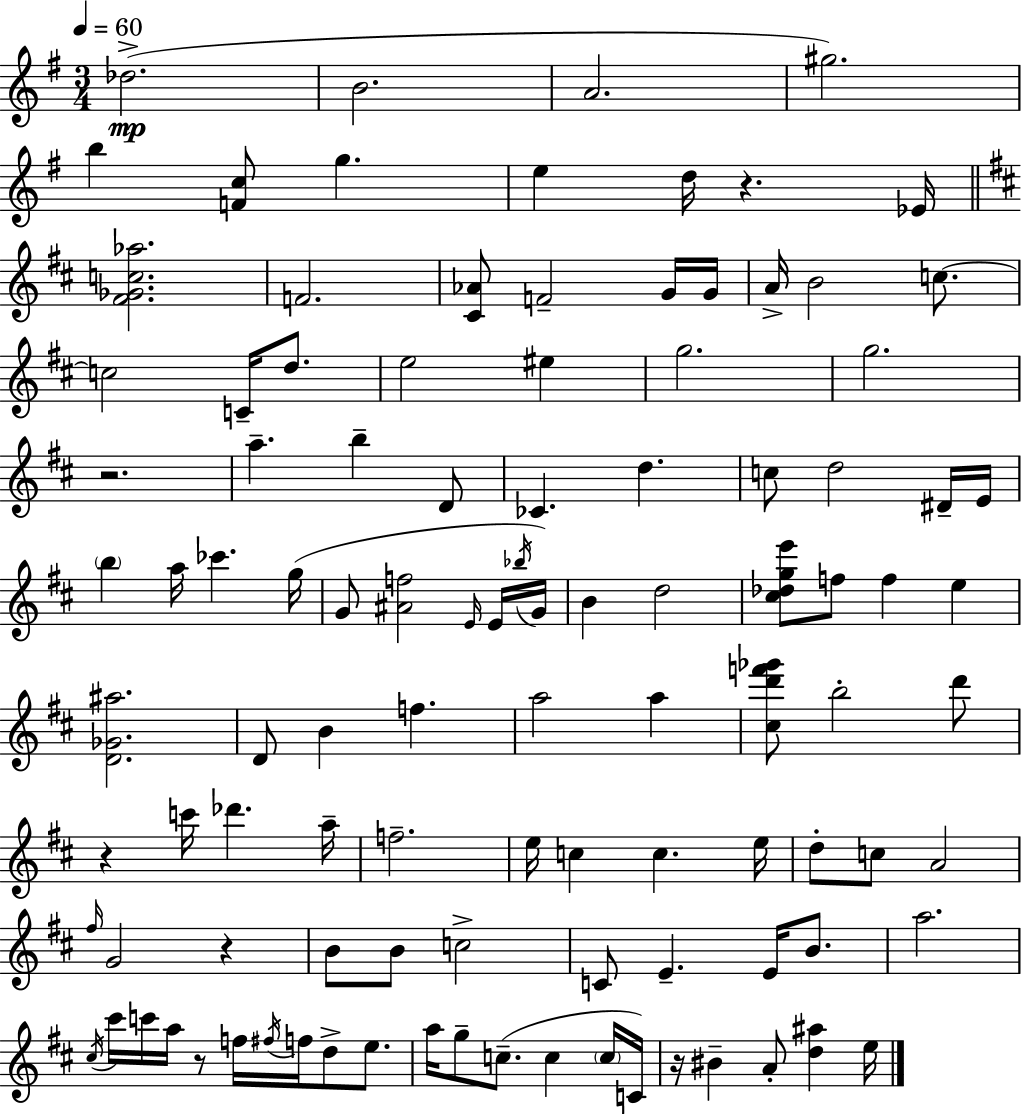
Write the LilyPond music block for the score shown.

{
  \clef treble
  \numericTimeSignature
  \time 3/4
  \key e \minor
  \tempo 4 = 60
  des''2.->(\mp | b'2. | a'2. | gis''2.) | \break b''4 <f' c''>8 g''4. | e''4 d''16 r4. ees'16 | \bar "||" \break \key d \major <fis' ges' c'' aes''>2. | f'2. | <cis' aes'>8 f'2-- g'16 g'16 | a'16-> b'2 c''8.~ | \break c''2 c'16-- d''8. | e''2 eis''4 | g''2. | g''2. | \break r2. | a''4.-- b''4-- d'8 | ces'4. d''4. | c''8 d''2 dis'16-- e'16 | \break \parenthesize b''4 a''16 ces'''4. g''16( | g'8 <ais' f''>2 \grace { e'16 } e'16 \acciaccatura { bes''16 }) g'16 | b'4 d''2 | <cis'' des'' g'' e'''>8 f''8 f''4 e''4 | \break <d' ges' ais''>2. | d'8 b'4 f''4. | a''2 a''4 | <cis'' d''' f''' ges'''>8 b''2-. d'''8 | \break r4 c'''16 des'''4. a''16-- | f''2.-- | e''16 c''4 c''4. e''16 | d''8-. c''8 a'2 | \break \grace { fis''16 } g'2 r4 | b'8 b'8 c''2-> | c'8 e'4.-- e'16 b'8. | a''2. | \break \acciaccatura { cis''16 } cis'''16 c'''16 a''16 r8 f''16 \acciaccatura { fis''16 } f''16 d''8-> e''8. | a''16 g''8-- c''8.--( c''4 \parenthesize c''16 c'16) | r16 bis'4-- a'8-. <d'' ais''>4 e''16 | \bar "|."
}